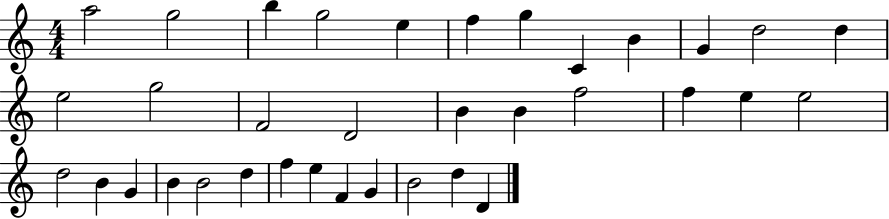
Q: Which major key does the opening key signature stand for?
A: C major